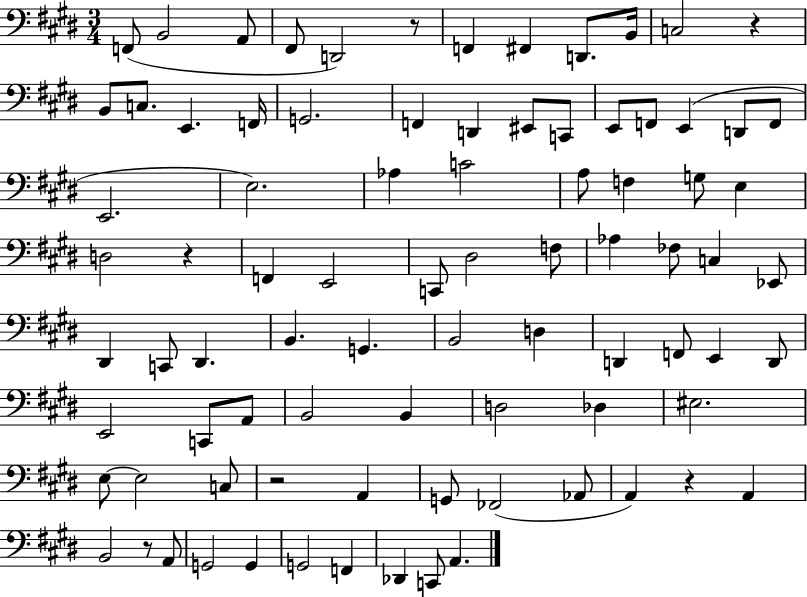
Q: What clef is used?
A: bass